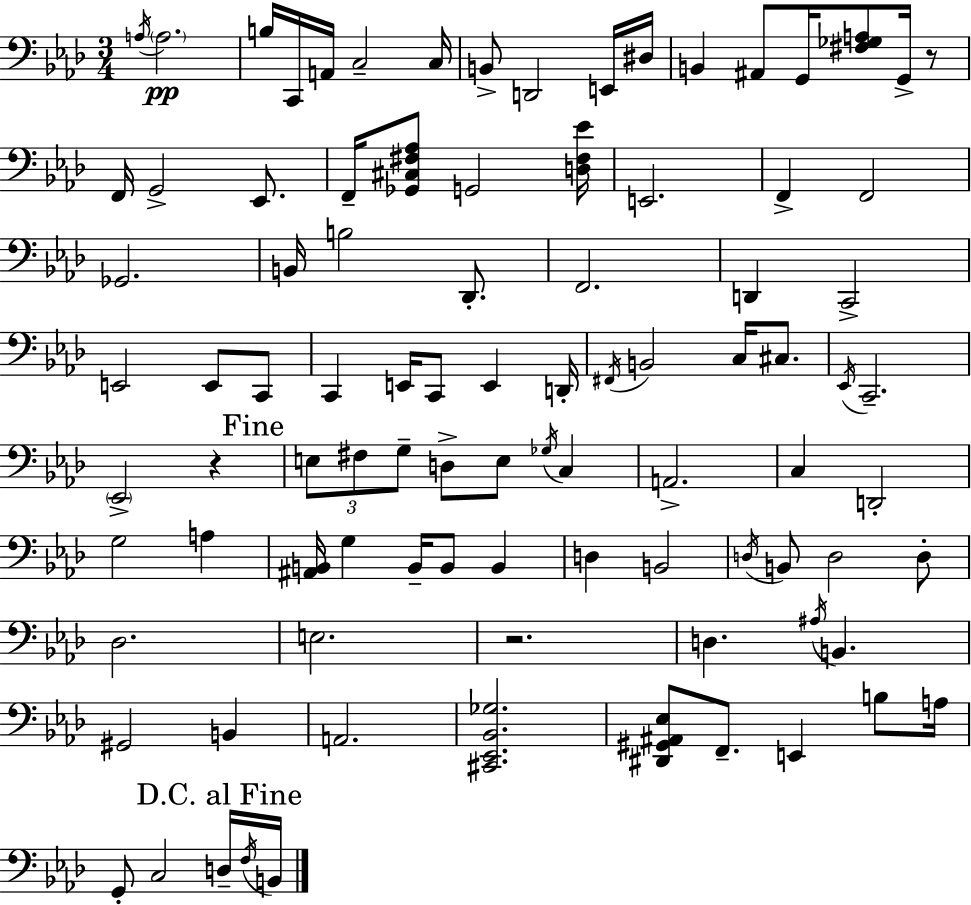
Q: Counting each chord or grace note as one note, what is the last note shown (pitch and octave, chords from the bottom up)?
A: B2